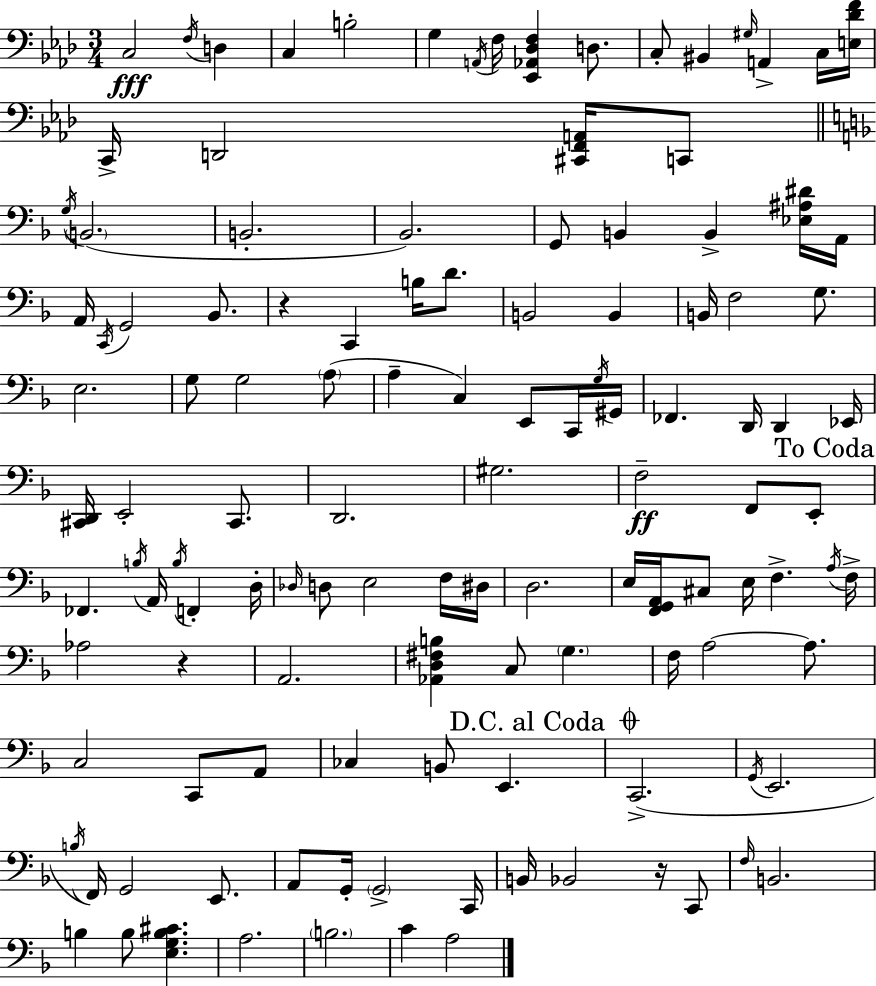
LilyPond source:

{
  \clef bass
  \numericTimeSignature
  \time 3/4
  \key f \minor
  c2\fff \acciaccatura { f16 } d4 | c4 b2-. | g4 \acciaccatura { a,16 } f16 <ees, aes, des f>4 d8. | c8-. bis,4 \grace { gis16 } a,4-> c16 <e des' f'>16 | \break c,16-> d,2 <cis, f, a,>16 c,8 | \bar "||" \break \key d \minor \acciaccatura { g16 }( \parenthesize b,2. | b,2.-. | bes,2.) | g,8 b,4 b,4-> <ees ais dis'>16 a,16 | \break a,16 \acciaccatura { c,16 } g,2 bes,8. | r4 c,4 b16 d'8. | b,2 b,4 | b,16 f2 g8. | \break e2. | g8 g2 \parenthesize a8( | a4-- c4) e,8 c,16 \acciaccatura { g16 } gis,16 | fes,4. d,16 d,4 ees,16 | \break <cis, d,>16 e,2-. cis,8. | d,2. | gis2. | f2--\ff f,8 e,8-. | \break \once \override Score.RehearsalMark.break-visibility = #begin-of-line-invisible \once \override Score.RehearsalMark.self-alignment-X = #RIGHT \mark "To Coda" fes,4. \acciaccatura { b16 } a,16 \acciaccatura { b16 } f,4-. d16-. | \grace { des16 } d8 e2 f16 dis16 | d2. | e16 <f, g, a,>16 cis8 e16 f4.-> \acciaccatura { a16 } f16-> | \break aes2 r4 | a,2. | <aes, d fis b>4 c8 \parenthesize g4. | f16 a2~ a8. | \break c2 c,8 a,8 | ces4 b,8 e,4. | \once \override Score.RehearsalMark.break-visibility = #begin-of-line-invisible \once \override Score.RehearsalMark.self-alignment-X = #RIGHT \mark "D.C. al Coda" <>^\markup { \musicglyph "scripts.coda" } c,2.->( | \acciaccatura { g,16 } e,2. | \break \acciaccatura { b16 } f,16) g,2 e,8. | a,8 g,16-. \parenthesize g,2-> c,16 | b,16 bes,2 r16 c,8 | \grace { f16 } b,2. | \break b4 b8 <e g b cis'>4. | a2. | \parenthesize b2. | c'4 a2 | \break \bar "|."
}